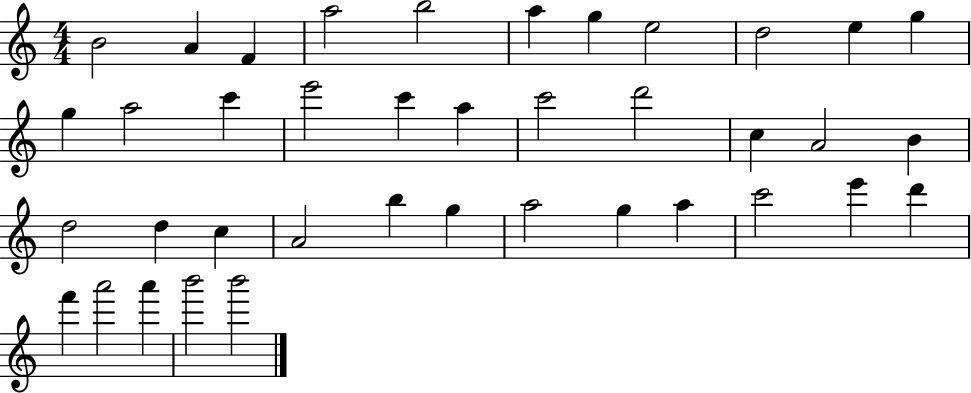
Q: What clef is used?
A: treble